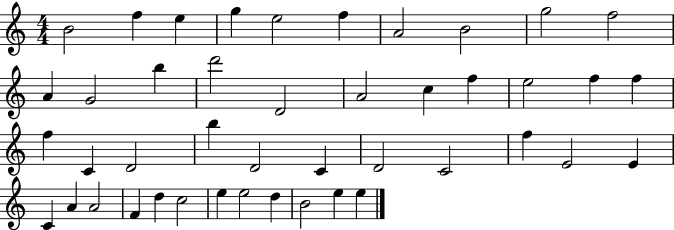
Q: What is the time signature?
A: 4/4